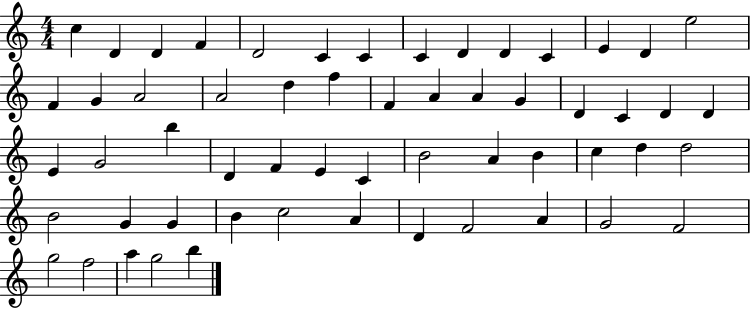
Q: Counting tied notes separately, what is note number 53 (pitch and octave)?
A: G5